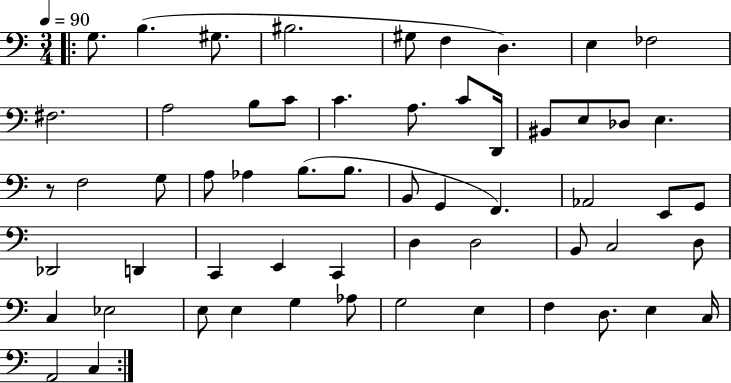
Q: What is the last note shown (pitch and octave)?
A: C3